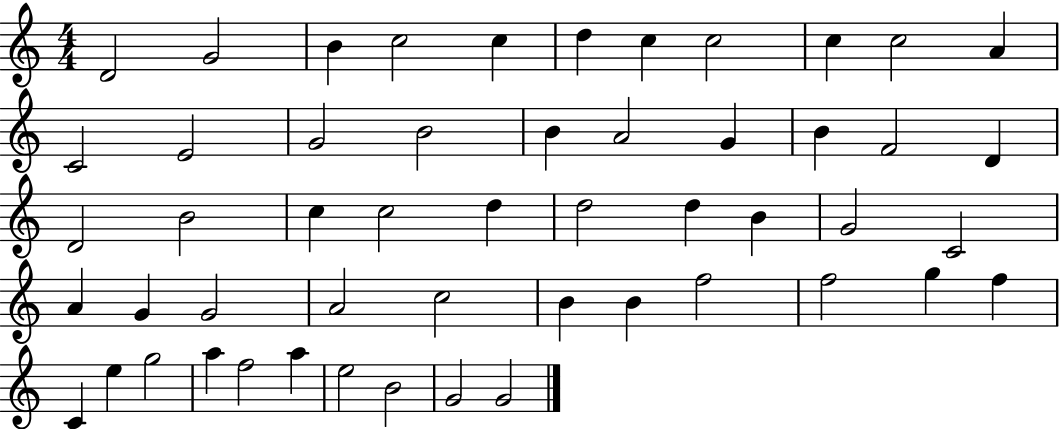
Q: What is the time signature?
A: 4/4